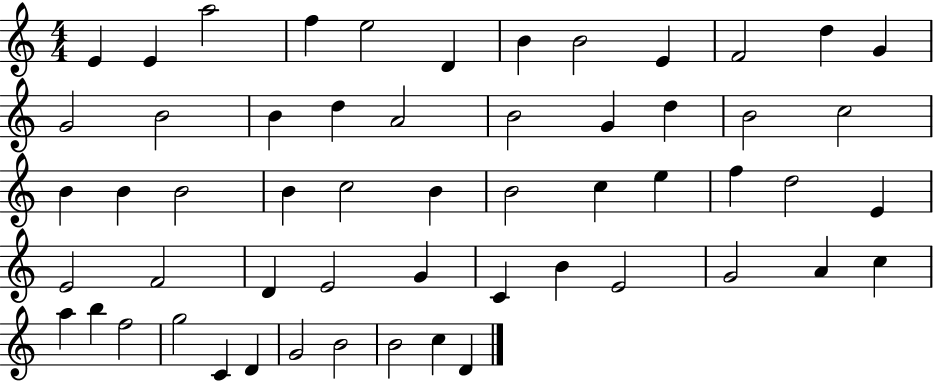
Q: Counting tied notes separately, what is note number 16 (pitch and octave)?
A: D5